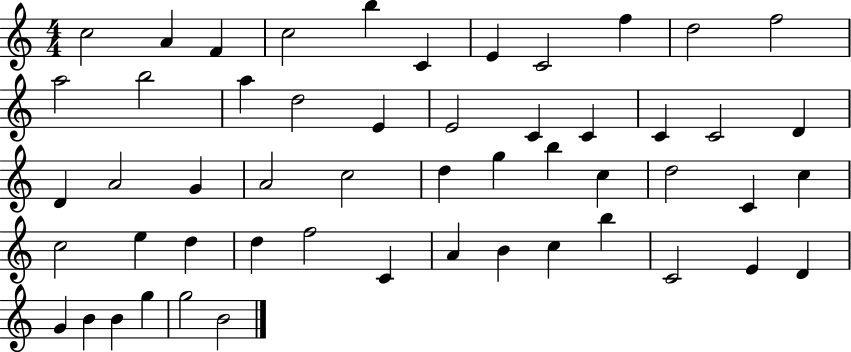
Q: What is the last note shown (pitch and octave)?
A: B4